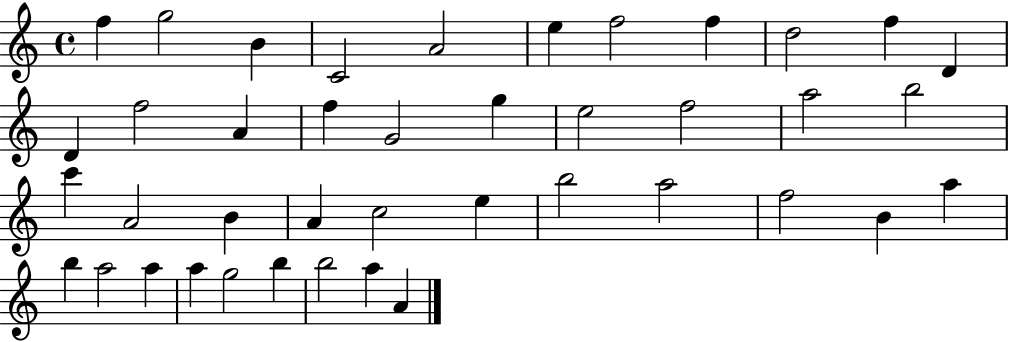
X:1
T:
M:C
L:1/8
K:C
f2 g4 B2 | C4 A4 | e2 f4 f2 | d4 f2 D2 |
D2 f4 A2 | f2 G4 g2 | e4 f4 | a4 b4 |
c'2 A4 B2 | A2 c4 e2 | b4 a4 | f4 B2 a2 |
b2 a4 a2 | a2 g4 b2 | b4 a2 A2 |]